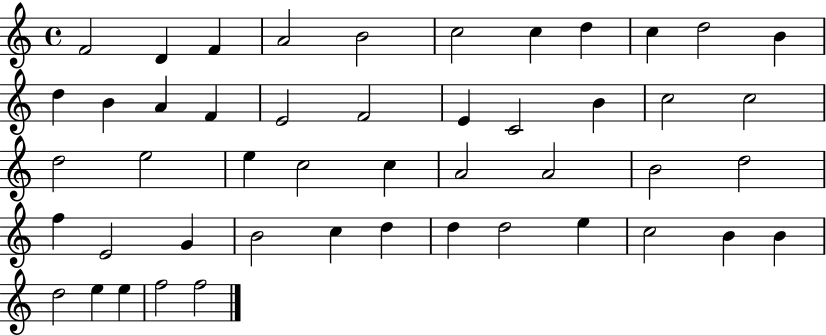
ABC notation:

X:1
T:
M:C
L:1/8
K:C
F4 D2 F2 | A4 B4 | c4 c2 d2 | c2 d4 B2 |
d2 B2 A2 F2 | E4 F4 | E2 C4 B2 | c4 c4 |
d4 e4 | e2 c4 c2 | A4 A4 | B4 d4 |
f2 E4 G2 | B4 c2 d2 | d2 d4 e2 | c4 B2 B2 |
d4 e2 e2 | f4 f4 |]